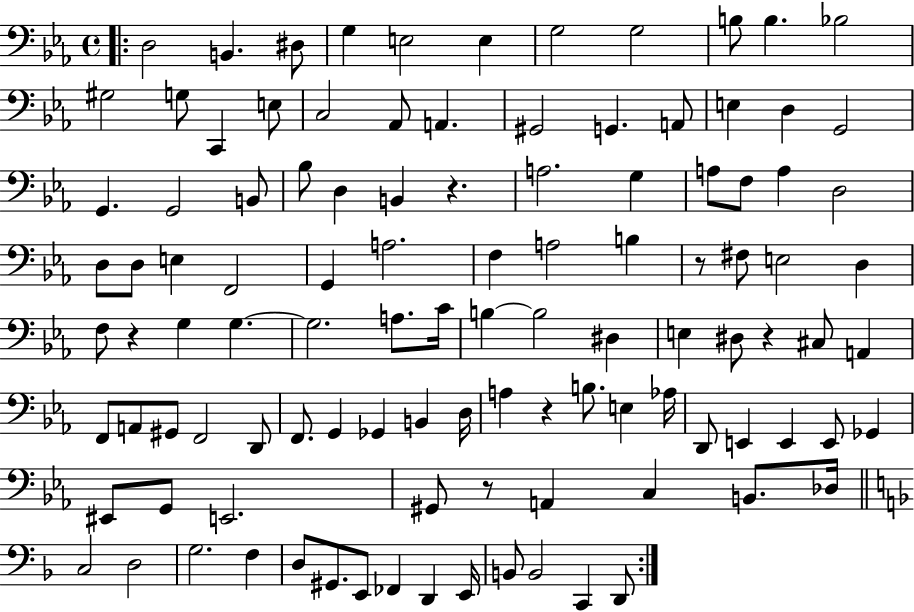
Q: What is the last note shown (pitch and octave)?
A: D2